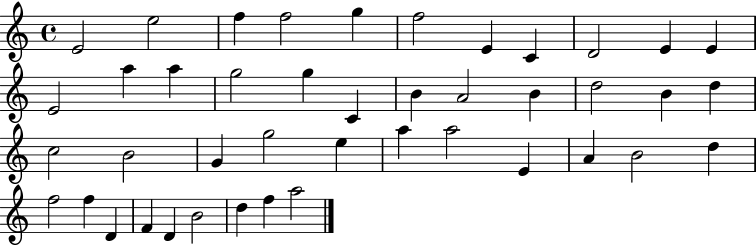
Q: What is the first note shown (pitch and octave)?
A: E4